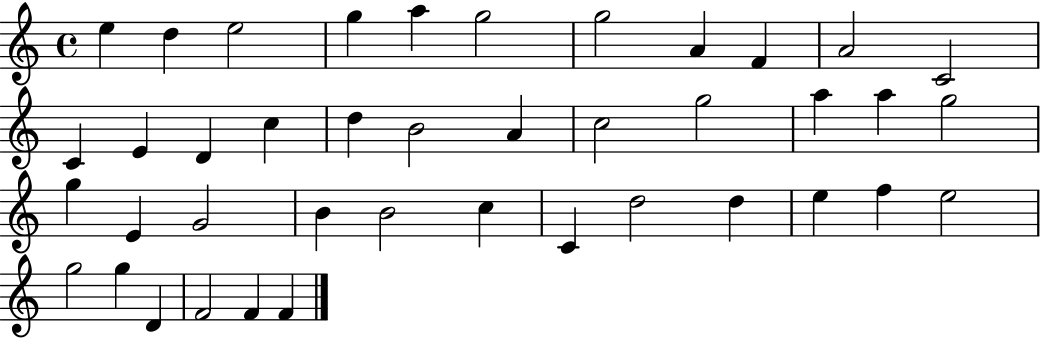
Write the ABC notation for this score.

X:1
T:
M:C
L:1/8
K:C
e2 d2 e4 | g2 a2 g4 | g4 A2 F2 | A4 C4 |
C2 E2 D2 c2 | d2 B4 A2 | c4 g4 | a2 a2 g4 |
g2 E2 G4 | B2 B4 c2 | C2 d4 d2 | e2 f2 e4 |
g4 g2 D2 | F4 F2 F2 |]